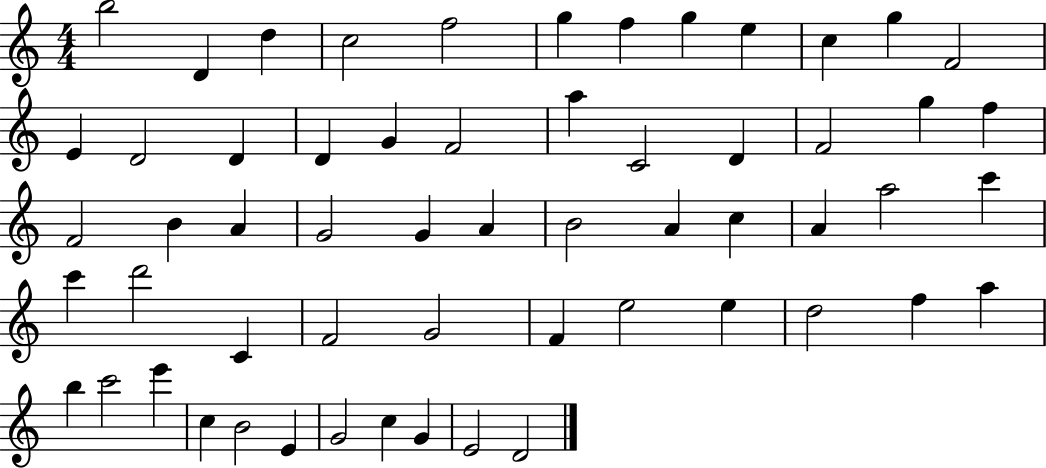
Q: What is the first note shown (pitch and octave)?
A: B5